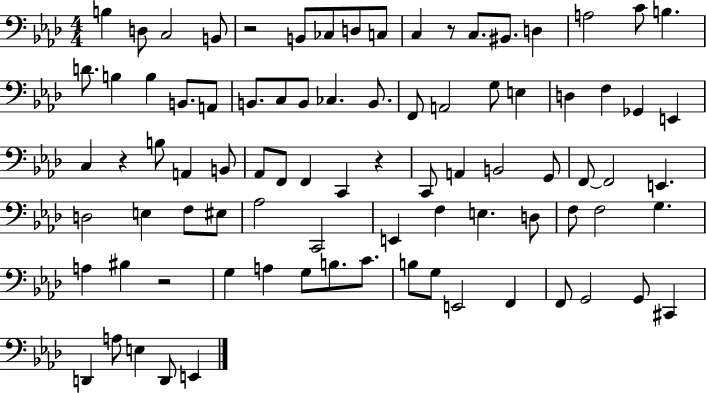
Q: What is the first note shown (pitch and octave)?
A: B3